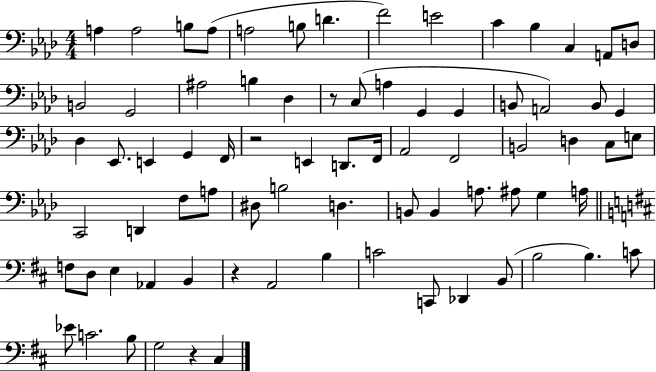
{
  \clef bass
  \numericTimeSignature
  \time 4/4
  \key aes \major
  a4 a2 b8 a8( | a2 b8 d'4. | f'2) e'2 | c'4 bes4 c4 a,8 d8 | \break b,2 g,2 | ais2 b4 des4 | r8 c8( a4 g,4 g,4 | b,8 a,2) b,8 g,4 | \break des4 ees,8. e,4 g,4 f,16 | r2 e,4 d,8. f,16 | aes,2 f,2 | b,2 d4 c8 e8 | \break c,2 d,4 f8 a8 | dis8 b2 d4. | b,8 b,4 a8. ais8 g4 a16 | \bar "||" \break \key b \minor f8 d8 e4 aes,4 b,4 | r4 a,2 b4 | c'2 c,8 des,4 b,8( | b2 b4.) c'8 | \break ees'8 c'2. b8 | g2 r4 cis4 | \bar "|."
}